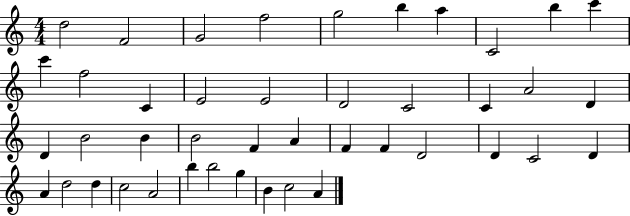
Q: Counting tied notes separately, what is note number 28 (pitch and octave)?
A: F4